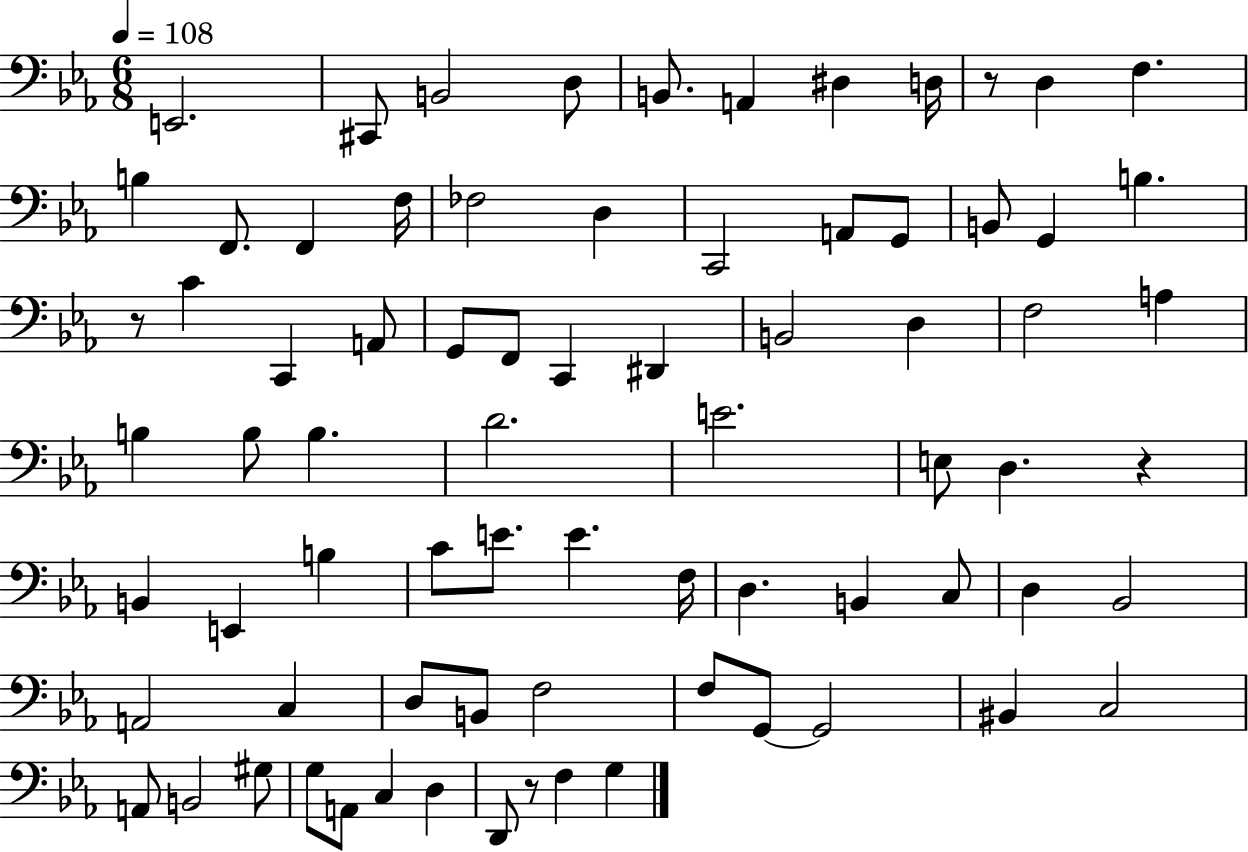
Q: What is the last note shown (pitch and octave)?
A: G3